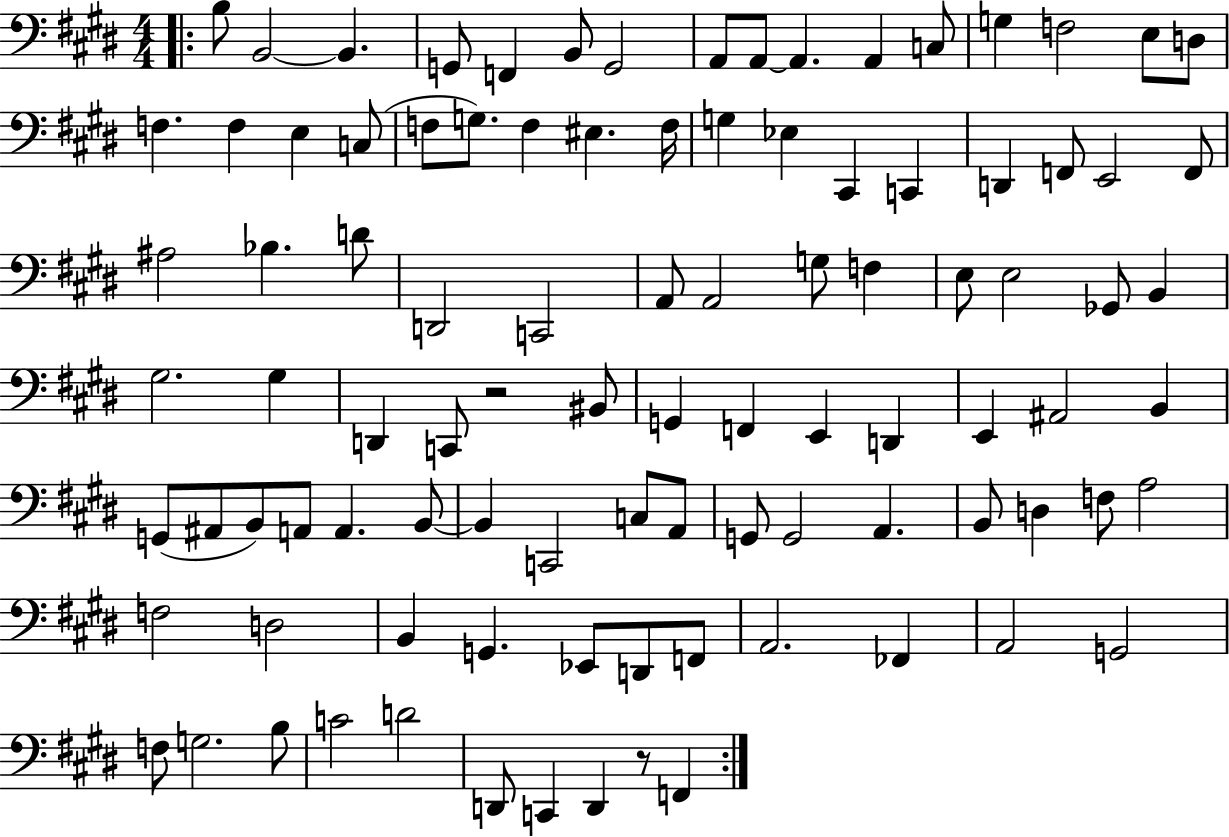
{
  \clef bass
  \numericTimeSignature
  \time 4/4
  \key e \major
  \repeat volta 2 { \bar ".|:" b8 b,2~ b,4. | g,8 f,4 b,8 g,2 | a,8 a,8~ a,4. a,4 c8 | g4 f2 e8 d8 | \break f4. f4 e4 c8( | f8 g8.) f4 eis4. f16 | g4 ees4 cis,4 c,4 | d,4 f,8 e,2 f,8 | \break ais2 bes4. d'8 | d,2 c,2 | a,8 a,2 g8 f4 | e8 e2 ges,8 b,4 | \break gis2. gis4 | d,4 c,8 r2 bis,8 | g,4 f,4 e,4 d,4 | e,4 ais,2 b,4 | \break g,8( ais,8 b,8) a,8 a,4. b,8~ | b,4 c,2 c8 a,8 | g,8 g,2 a,4. | b,8 d4 f8 a2 | \break f2 d2 | b,4 g,4. ees,8 d,8 f,8 | a,2. fes,4 | a,2 g,2 | \break f8 g2. b8 | c'2 d'2 | d,8 c,4 d,4 r8 f,4 | }
}